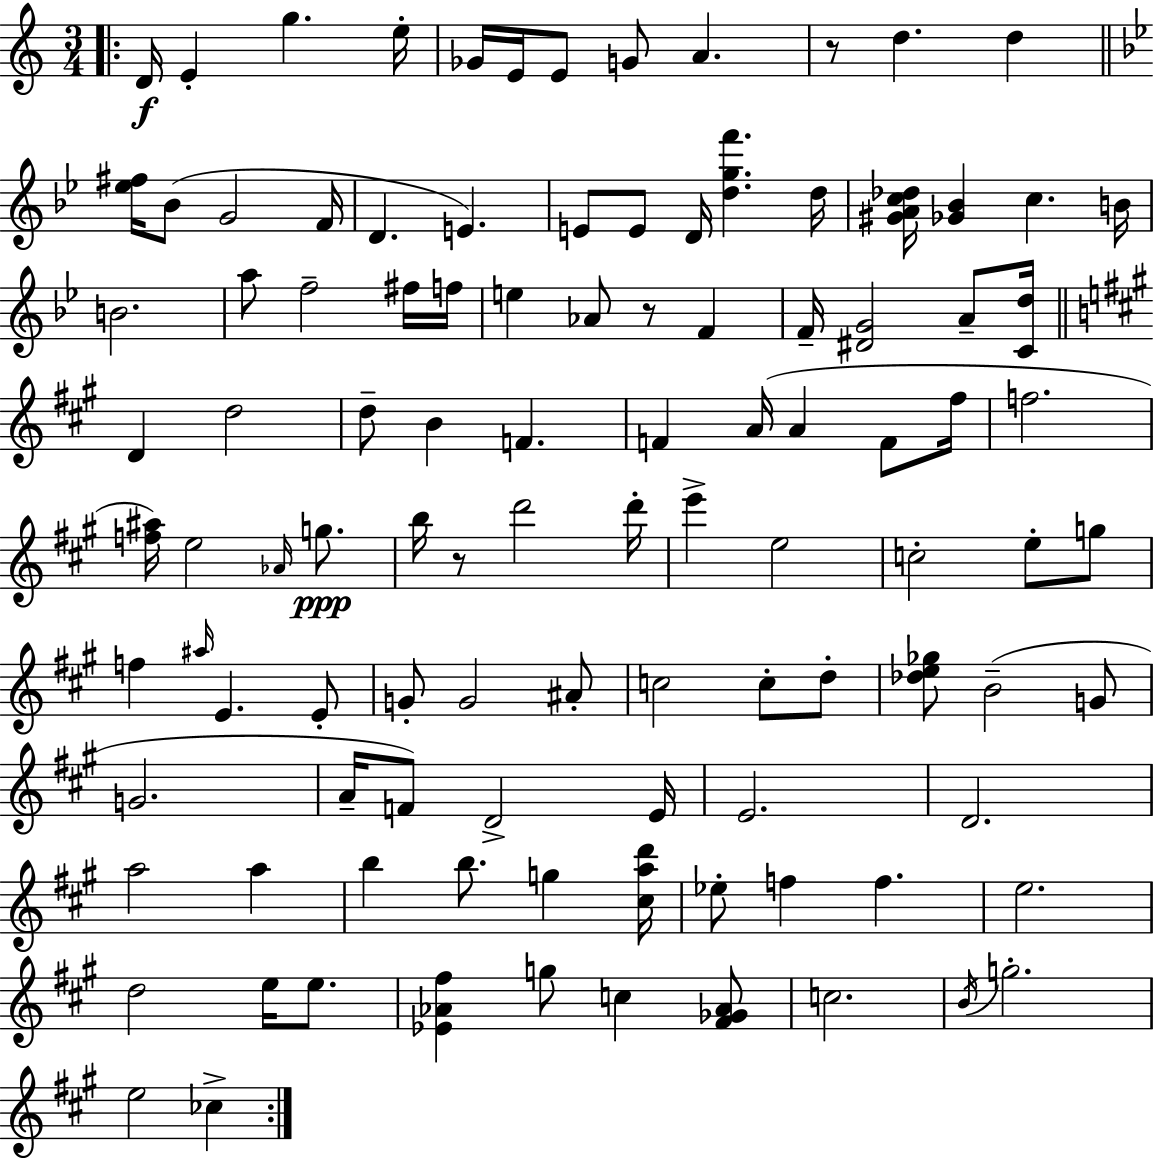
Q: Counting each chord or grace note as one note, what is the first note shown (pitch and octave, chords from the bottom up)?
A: D4